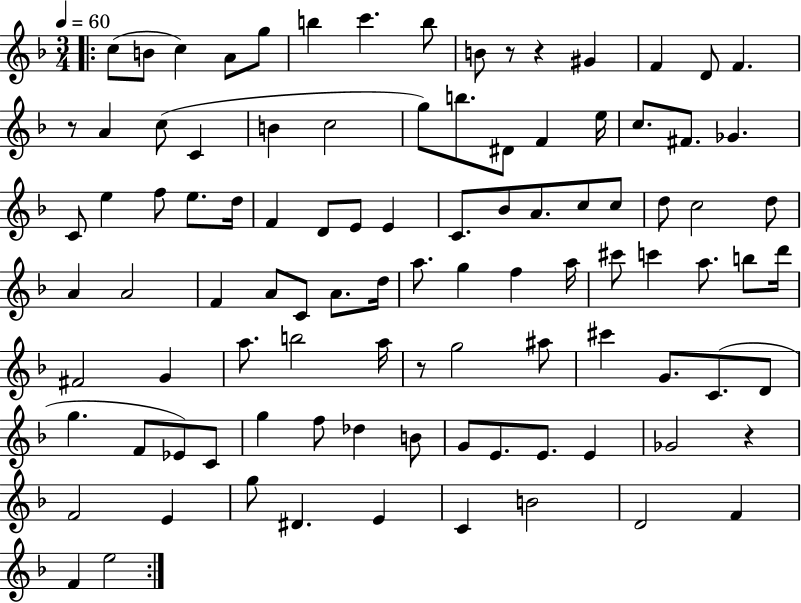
C5/e B4/e C5/q A4/e G5/e B5/q C6/q. B5/e B4/e R/e R/q G#4/q F4/q D4/e F4/q. R/e A4/q C5/e C4/q B4/q C5/h G5/e B5/e. D#4/e F4/q E5/s C5/e. F#4/e. Gb4/q. C4/e E5/q F5/e E5/e. D5/s F4/q D4/e E4/e E4/q C4/e. Bb4/e A4/e. C5/e C5/e D5/e C5/h D5/e A4/q A4/h F4/q A4/e C4/e A4/e. D5/s A5/e. G5/q F5/q A5/s C#6/e C6/q A5/e. B5/e D6/s F#4/h G4/q A5/e. B5/h A5/s R/e G5/h A#5/e C#6/q G4/e. C4/e. D4/e G5/q. F4/e Eb4/e C4/e G5/q F5/e Db5/q B4/e G4/e E4/e. E4/e. E4/q Gb4/h R/q F4/h E4/q G5/e D#4/q. E4/q C4/q B4/h D4/h F4/q F4/q E5/h